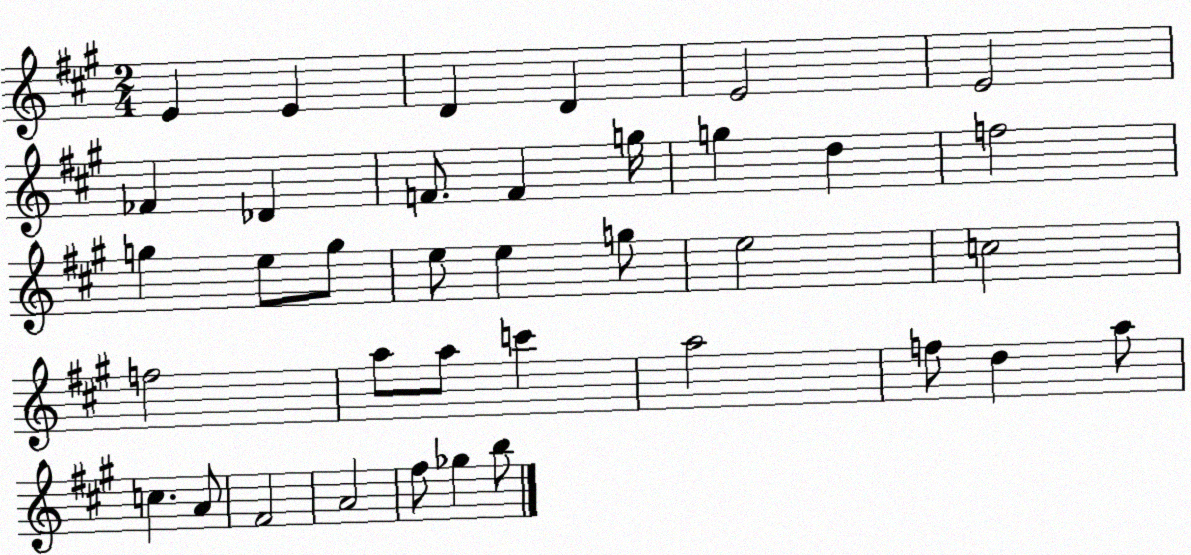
X:1
T:
M:2/4
L:1/8
K:A
E2 E2 | D2 D2 | E4 | E4 |
_F2 _D2 | =F3/2 =F2 =g/2 | =g2 d2 | =f4 |
=g2 e =g | e e2 =g | e4 | =c4 |
=f4 | a a =c'2 | a4 | =f d2 a |
=c3 A | F4 | A4 | f _g2 b |]